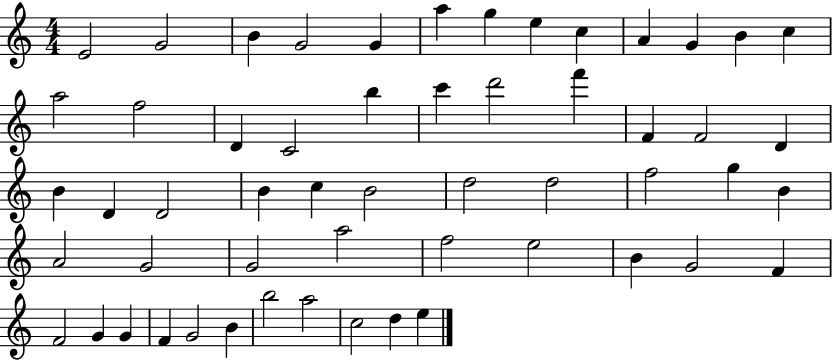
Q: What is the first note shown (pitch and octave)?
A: E4